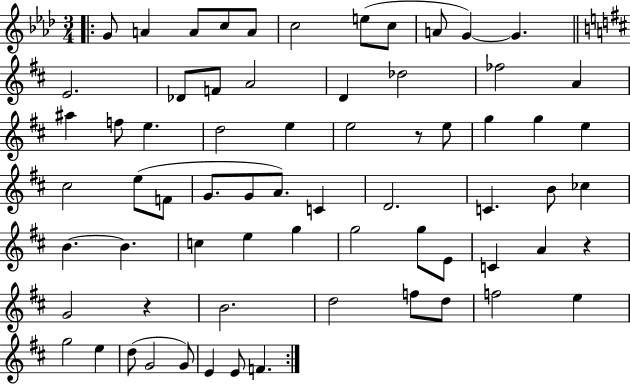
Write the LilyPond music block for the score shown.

{
  \clef treble
  \numericTimeSignature
  \time 3/4
  \key aes \major
  \repeat volta 2 { \bar ".|:" g'8 a'4 a'8 c''8 a'8 | c''2 e''8( c''8 | a'8 g'4~) g'4. | \bar "||" \break \key d \major e'2. | des'8 f'8 a'2 | d'4 des''2 | fes''2 a'4 | \break ais''4 f''8 e''4. | d''2 e''4 | e''2 r8 e''8 | g''4 g''4 e''4 | \break cis''2 e''8( f'8 | g'8. g'8 a'8.) c'4 | d'2. | c'4. b'8 ces''4 | \break b'4.~ b'4. | c''4 e''4 g''4 | g''2 g''8 e'8 | c'4 a'4 r4 | \break g'2 r4 | b'2. | d''2 f''8 d''8 | f''2 e''4 | \break g''2 e''4 | d''8( g'2 g'8) | e'4 e'8 f'4. | }
}